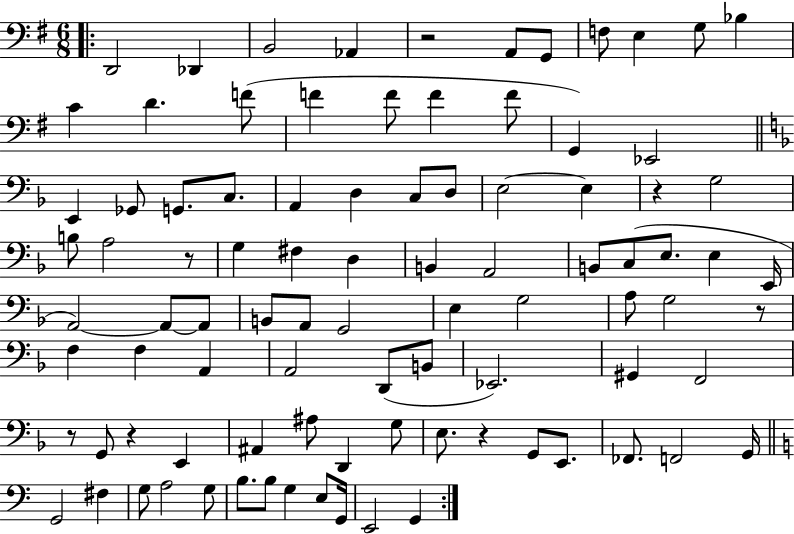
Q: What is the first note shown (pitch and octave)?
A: D2